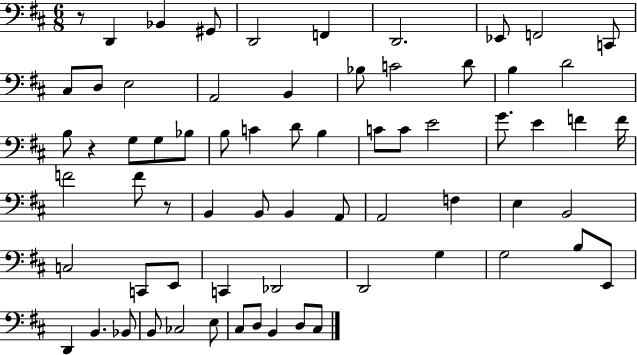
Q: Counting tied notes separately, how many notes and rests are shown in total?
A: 68